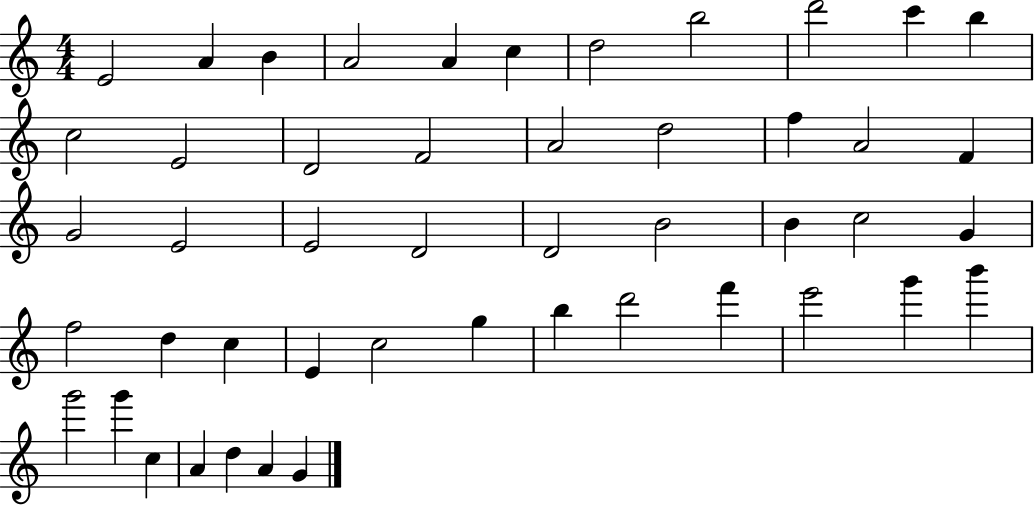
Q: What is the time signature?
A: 4/4